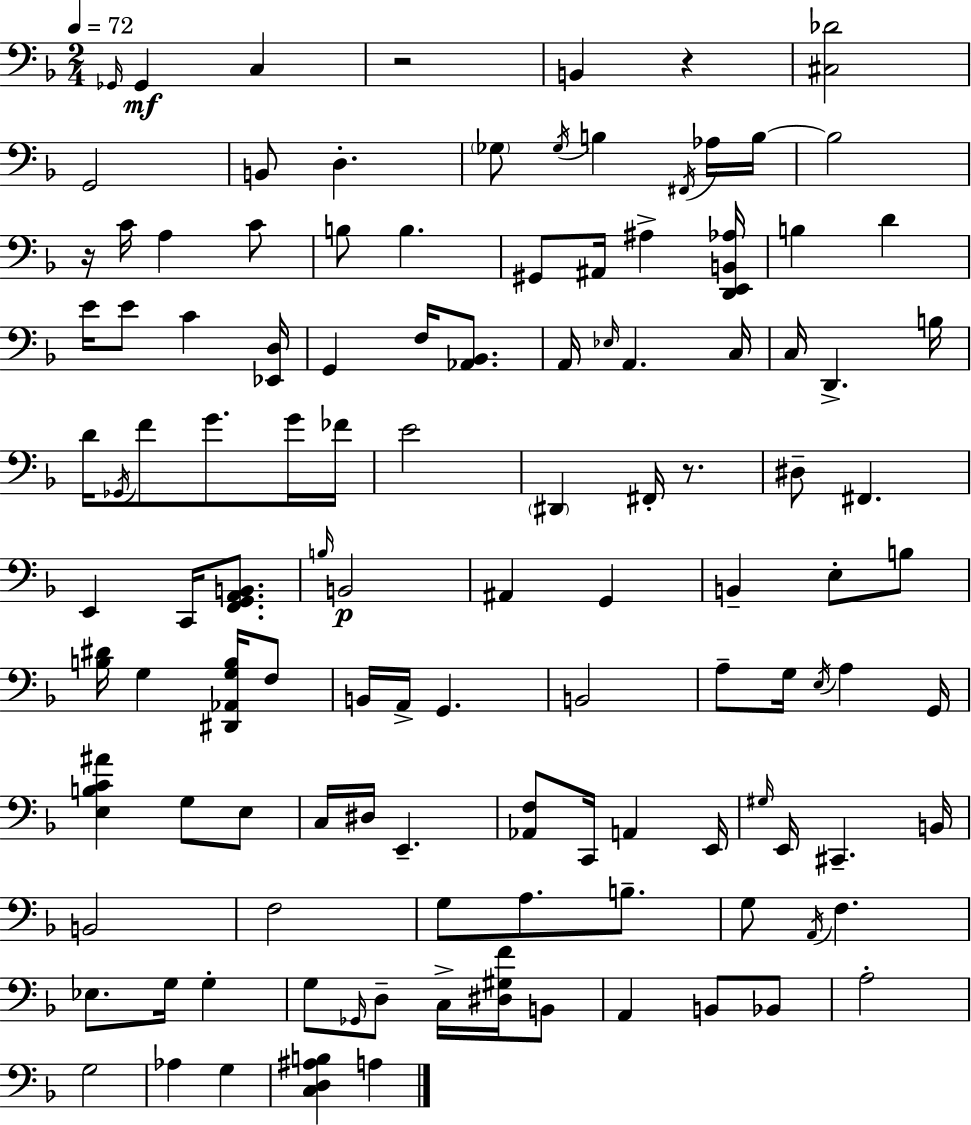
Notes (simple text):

{Gb2/s} Gb2/q C3/q R/h B2/q R/q [C#3,Db4]/h G2/h B2/e D3/q. Gb3/e {Gb3/s} B3/q {F#2/s} Ab3/s B3/s B3/h R/s C4/s A3/q C4/e B3/e B3/q. G#2/e A#2/s A#3/q [D2,E2,B2,Ab3]/s B3/q D4/q E4/s E4/e C4/q [Eb2,D3]/s G2/q F3/s [Ab2,Bb2]/e. A2/s {Eb3/s} A2/q. C3/s C3/s D2/q. B3/s D4/s {Gb2/s} F4/e G4/e. G4/s Fb4/s E4/h D#2/q F#2/s R/e. D#3/e F#2/q. E2/q C2/s [F2,G2,A2,B2]/e. {B3/s} B2/h A#2/q G2/q B2/q E3/e B3/e [B3,D#4]/s G3/q [D#2,Ab2,G3,B3]/s F3/e B2/s A2/s G2/q. B2/h A3/e G3/s {E3/s} A3/q G2/s [E3,B3,C4,A#4]/q G3/e E3/e C3/s D#3/s E2/q. [Ab2,F3]/e C2/s A2/q E2/s {G#3/s} E2/s C#2/q. B2/s B2/h F3/h G3/e A3/e. B3/e. G3/e {A2/s} F3/q. Eb3/e. G3/s G3/q G3/e {Gb2/s} D3/e C3/s [D#3,G#3,F4]/s B2/e A2/q B2/e Bb2/e A3/h G3/h Ab3/q G3/q [C3,D3,A#3,B3]/q A3/q